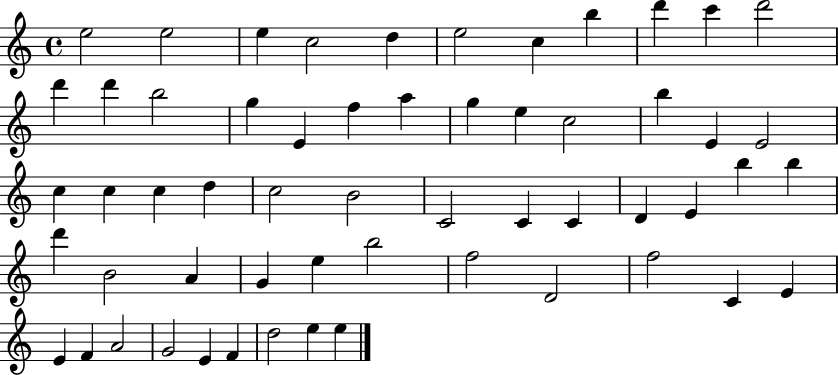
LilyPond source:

{
  \clef treble
  \time 4/4
  \defaultTimeSignature
  \key c \major
  e''2 e''2 | e''4 c''2 d''4 | e''2 c''4 b''4 | d'''4 c'''4 d'''2 | \break d'''4 d'''4 b''2 | g''4 e'4 f''4 a''4 | g''4 e''4 c''2 | b''4 e'4 e'2 | \break c''4 c''4 c''4 d''4 | c''2 b'2 | c'2 c'4 c'4 | d'4 e'4 b''4 b''4 | \break d'''4 b'2 a'4 | g'4 e''4 b''2 | f''2 d'2 | f''2 c'4 e'4 | \break e'4 f'4 a'2 | g'2 e'4 f'4 | d''2 e''4 e''4 | \bar "|."
}